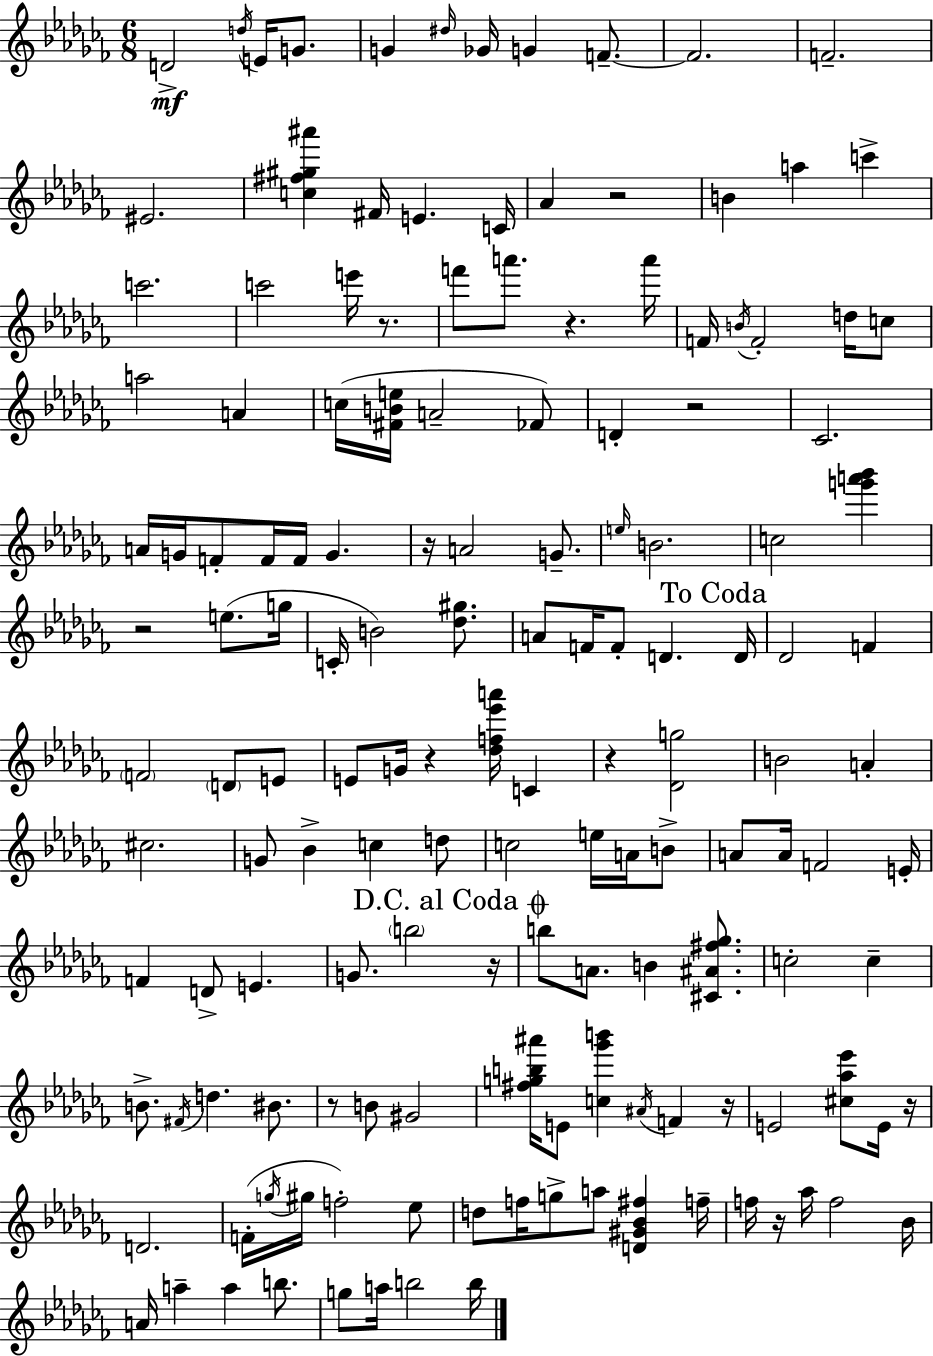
X:1
T:
M:6/8
L:1/8
K:Abm
!mf!!accent!=D4 {/=d/2} =E/2 =G3/2 | =G2 {^d/2} _G/2 =G2 !tenuto!=F3/2- | =F6 | !tenuto!=F6 |
^E6 | [=c^f^g^a']2 ^F/2 =E3 =C/2 | A2 z4 | =B2 =a2 !accent!=c'2 |
=c'6 | =c'4 =e'/2 z3/2 | =f' =a'3/2 z3 =a'/2 | =F/2 {/=B/2} .=F4 =d/2 =c |
=a4 =A2 | (=c/2 [^F=B=e]/2 !tenuto!=A4 _F) | .=D2 z4 | C6 |
=A/2 =G/2 .=F =F/2 =F/2 =G3 | z/2 =A4 !tenuto!=G3/2 | {=e/2} =B6 | =c4 [=g'=a'b']2 |
z4 (=e3/2 =g/2 | .=C/2 =B4) [d^g]3/2 | =A =F/2 .=F =D3 =D/2 "^To Coda"| D4 =F2 |
=F4 =D =E | =E =G/2 z2 [d=f_e'=a']/2 =C2 | z2 [D=g]4 | =B4 .=A2 |
^c6 | =G !accent!B2 =c2 =d | =c4 =e/2 =A/2 !accent!=B | =A =A/2 =F4 .=E/2 |
=F2 !accent!=D =E3 | =G3/2 =b4 z/2 "^D.C. al Coda"| !coda!=b =A3/2 =B2 [^C^A^fg]3/2 | .=c4 !tenuto!=c2 |
!accent!=B3/2 {/^F/2} =d3 ^B3/2 | z =B ^G4 | [^f=g=b^a']/2 =E [=c_g'=b']2 {/^A/2} =F2 z/2 | =E4 [^ca_e'] =E/2 z/2 |
=D6 | (.=F/2 {/=g/2} ^g/2 .=f4) e | =d =f/2 !accent!=g =a [=D^GB^f]2 !tenuto!=f/2 | =f/2 z/2 a/2 =f4 B/2 |
=A/2 !tenuto!=a2 =a2 =b3/2 | =g =a/2 =b4 =b/2 |]